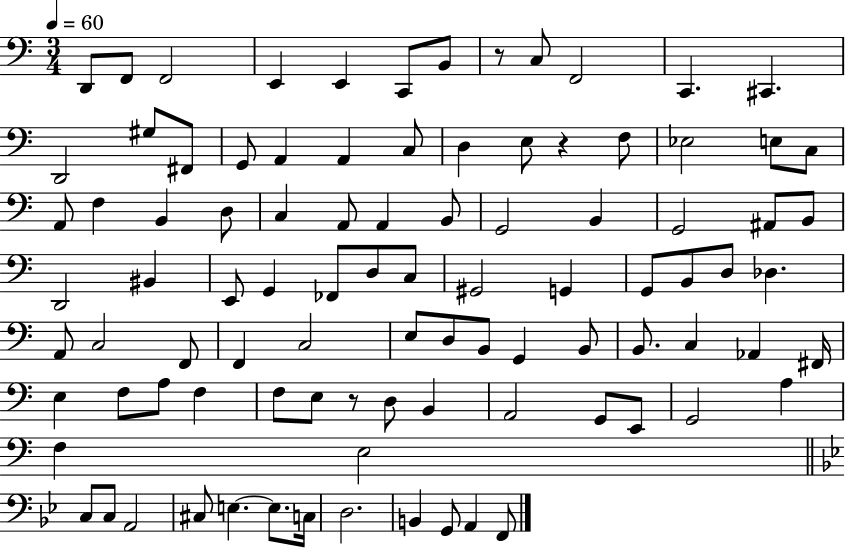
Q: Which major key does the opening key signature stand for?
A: C major